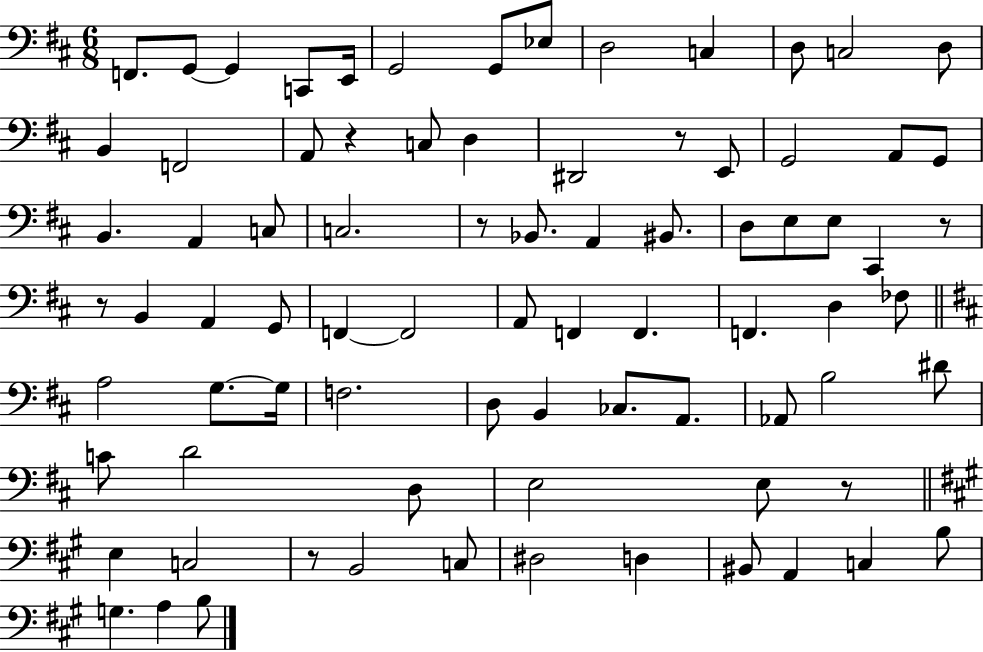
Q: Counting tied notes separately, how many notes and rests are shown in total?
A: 81